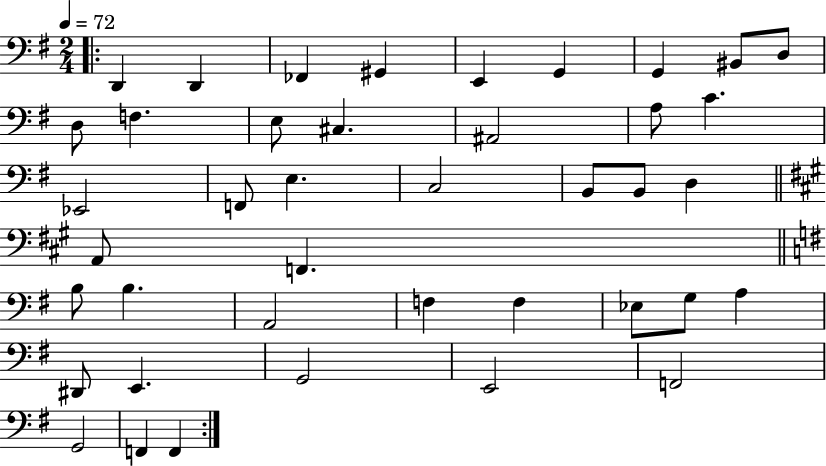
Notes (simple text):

D2/q D2/q Fb2/q G#2/q E2/q G2/q G2/q B#2/e D3/e D3/e F3/q. E3/e C#3/q. A#2/h A3/e C4/q. Eb2/h F2/e E3/q. C3/h B2/e B2/e D3/q A2/e F2/q. B3/e B3/q. A2/h F3/q F3/q Eb3/e G3/e A3/q D#2/e E2/q. G2/h E2/h F2/h G2/h F2/q F2/q